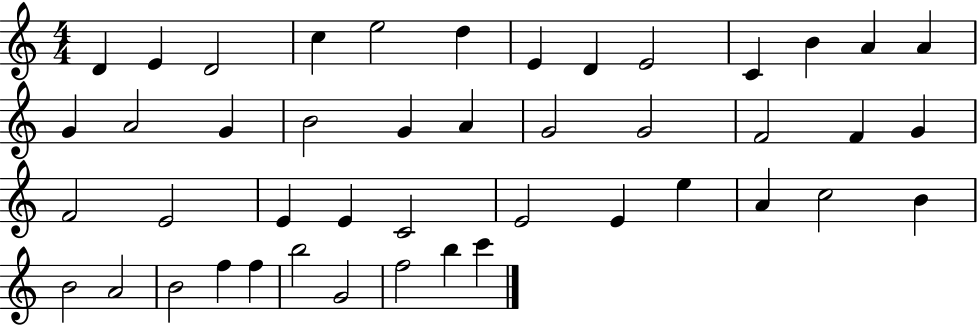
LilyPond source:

{
  \clef treble
  \numericTimeSignature
  \time 4/4
  \key c \major
  d'4 e'4 d'2 | c''4 e''2 d''4 | e'4 d'4 e'2 | c'4 b'4 a'4 a'4 | \break g'4 a'2 g'4 | b'2 g'4 a'4 | g'2 g'2 | f'2 f'4 g'4 | \break f'2 e'2 | e'4 e'4 c'2 | e'2 e'4 e''4 | a'4 c''2 b'4 | \break b'2 a'2 | b'2 f''4 f''4 | b''2 g'2 | f''2 b''4 c'''4 | \break \bar "|."
}